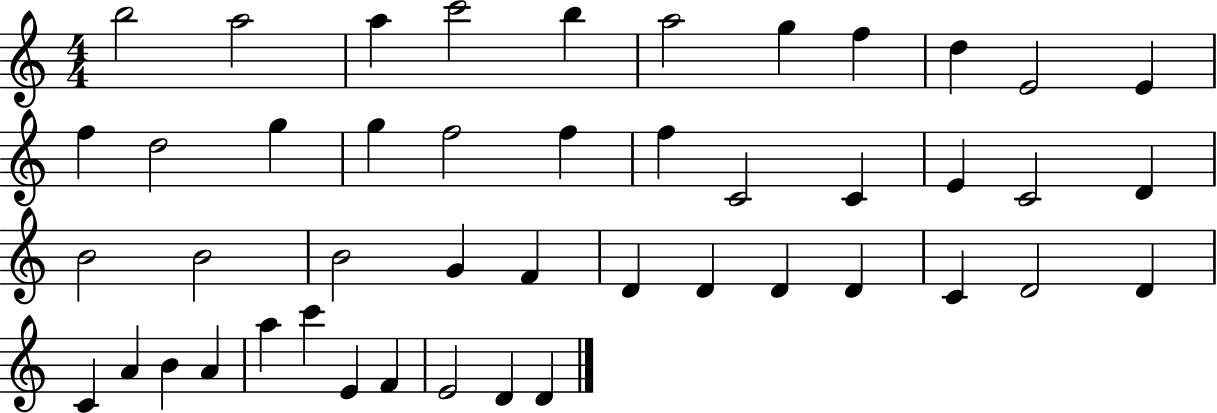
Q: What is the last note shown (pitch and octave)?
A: D4